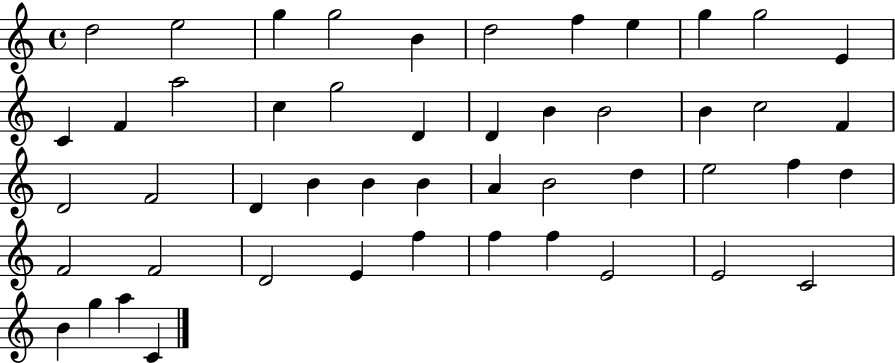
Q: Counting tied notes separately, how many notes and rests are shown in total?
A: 49